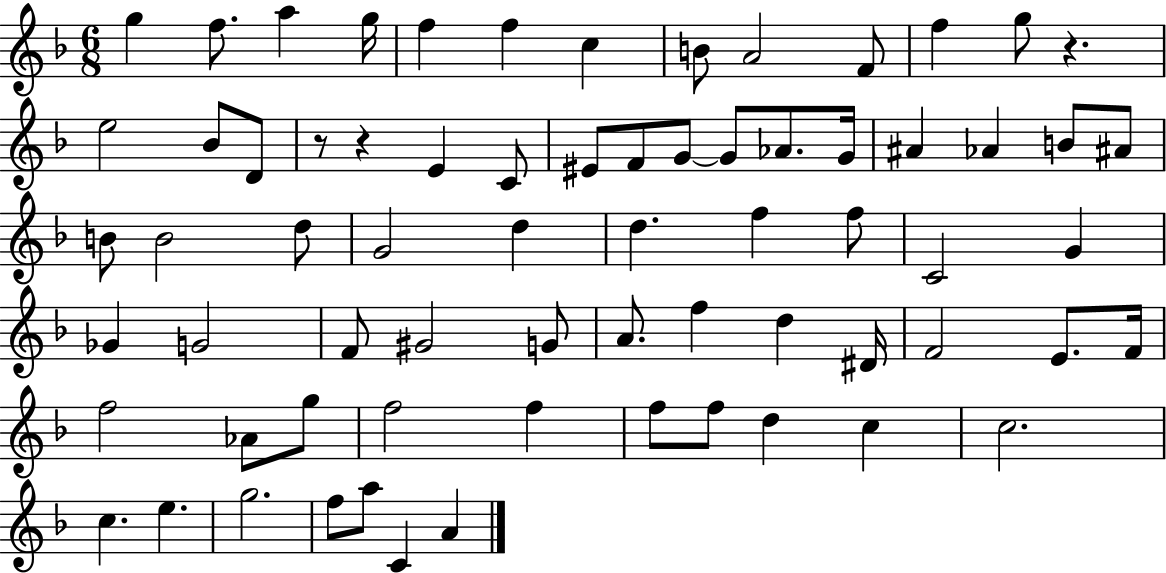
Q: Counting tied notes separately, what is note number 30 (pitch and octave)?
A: D5